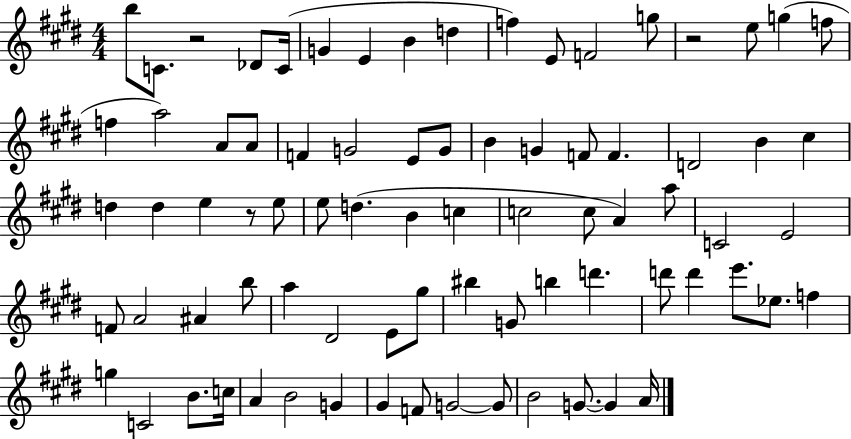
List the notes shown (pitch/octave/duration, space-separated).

B5/e C4/e. R/h Db4/e C4/s G4/q E4/q B4/q D5/q F5/q E4/e F4/h G5/e R/h E5/e G5/q F5/e F5/q A5/h A4/e A4/e F4/q G4/h E4/e G4/e B4/q G4/q F4/e F4/q. D4/h B4/q C#5/q D5/q D5/q E5/q R/e E5/e E5/e D5/q. B4/q C5/q C5/h C5/e A4/q A5/e C4/h E4/h F4/e A4/h A#4/q B5/e A5/q D#4/h E4/e G#5/e B#5/q G4/e B5/q D6/q. D6/e D6/q E6/e. Eb5/e. F5/q G5/q C4/h B4/e. C5/s A4/q B4/h G4/q G#4/q F4/e G4/h G4/e B4/h G4/e. G4/q A4/s